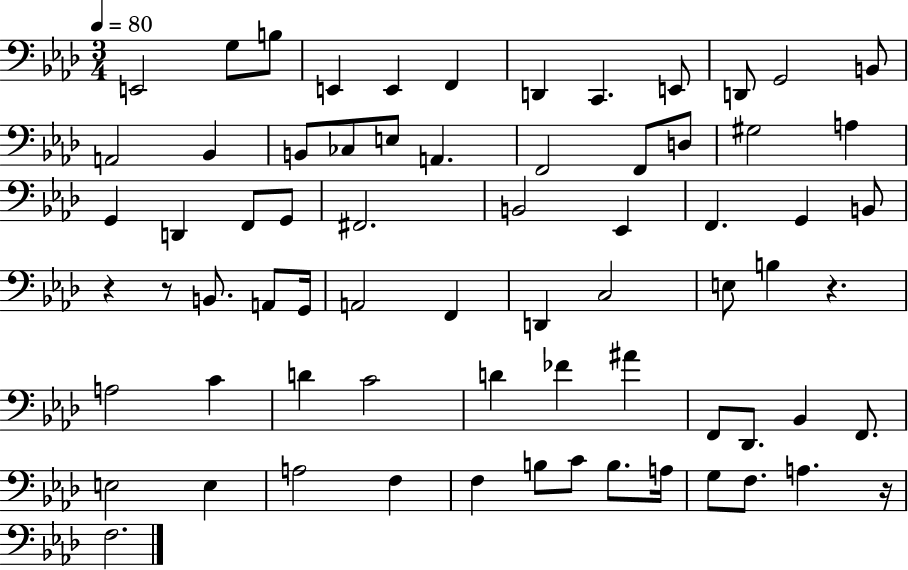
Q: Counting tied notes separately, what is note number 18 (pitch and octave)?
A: A2